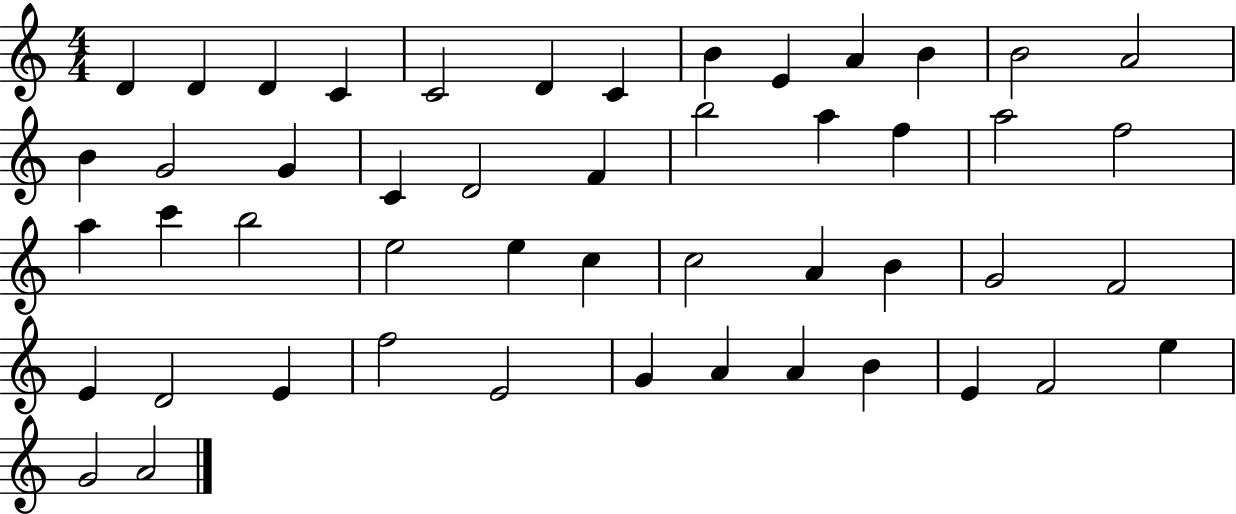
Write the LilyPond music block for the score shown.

{
  \clef treble
  \numericTimeSignature
  \time 4/4
  \key c \major
  d'4 d'4 d'4 c'4 | c'2 d'4 c'4 | b'4 e'4 a'4 b'4 | b'2 a'2 | \break b'4 g'2 g'4 | c'4 d'2 f'4 | b''2 a''4 f''4 | a''2 f''2 | \break a''4 c'''4 b''2 | e''2 e''4 c''4 | c''2 a'4 b'4 | g'2 f'2 | \break e'4 d'2 e'4 | f''2 e'2 | g'4 a'4 a'4 b'4 | e'4 f'2 e''4 | \break g'2 a'2 | \bar "|."
}